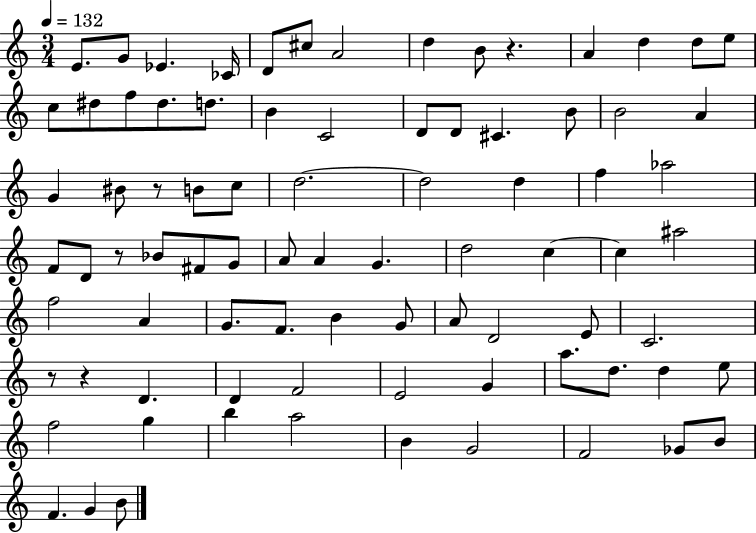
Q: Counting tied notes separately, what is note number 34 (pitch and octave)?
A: F5